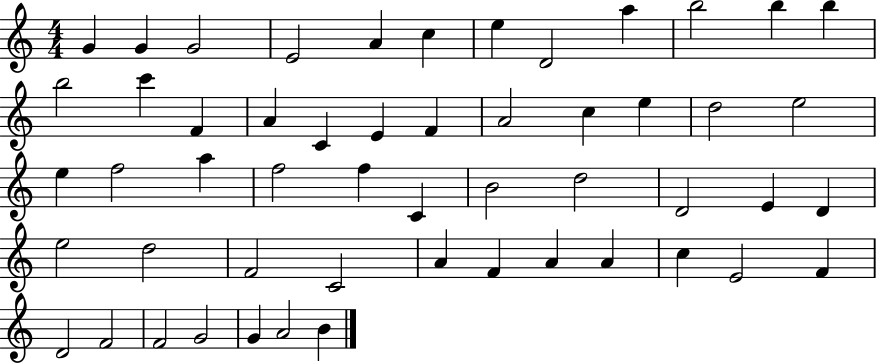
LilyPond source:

{
  \clef treble
  \numericTimeSignature
  \time 4/4
  \key c \major
  g'4 g'4 g'2 | e'2 a'4 c''4 | e''4 d'2 a''4 | b''2 b''4 b''4 | \break b''2 c'''4 f'4 | a'4 c'4 e'4 f'4 | a'2 c''4 e''4 | d''2 e''2 | \break e''4 f''2 a''4 | f''2 f''4 c'4 | b'2 d''2 | d'2 e'4 d'4 | \break e''2 d''2 | f'2 c'2 | a'4 f'4 a'4 a'4 | c''4 e'2 f'4 | \break d'2 f'2 | f'2 g'2 | g'4 a'2 b'4 | \bar "|."
}